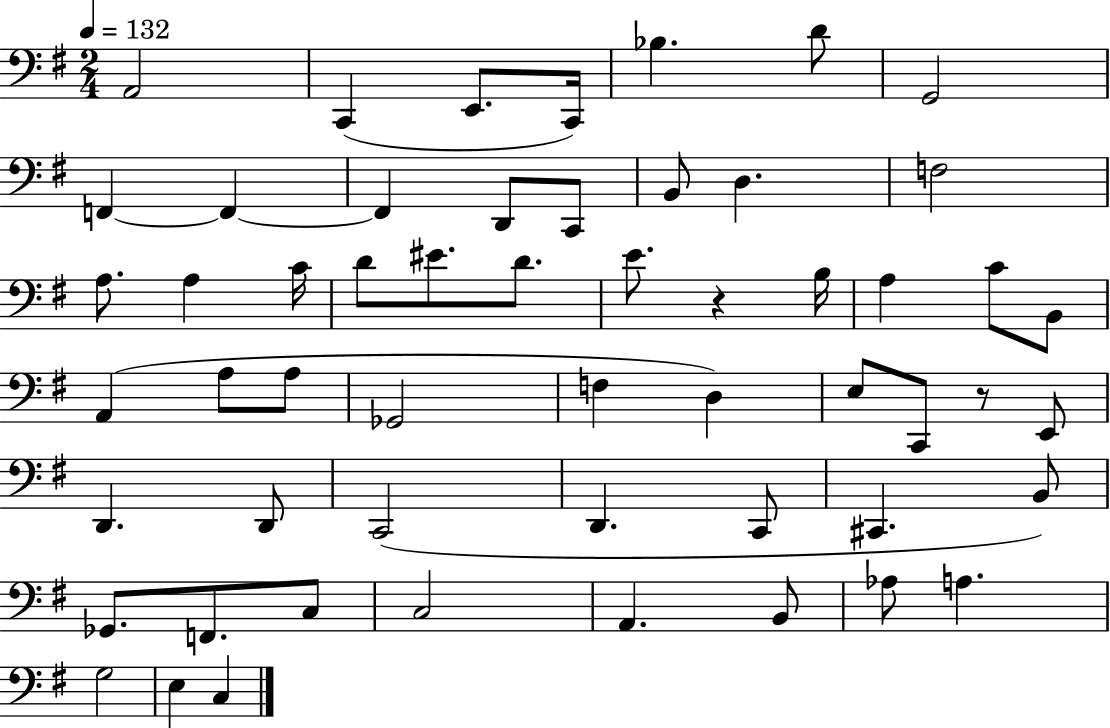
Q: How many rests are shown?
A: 2